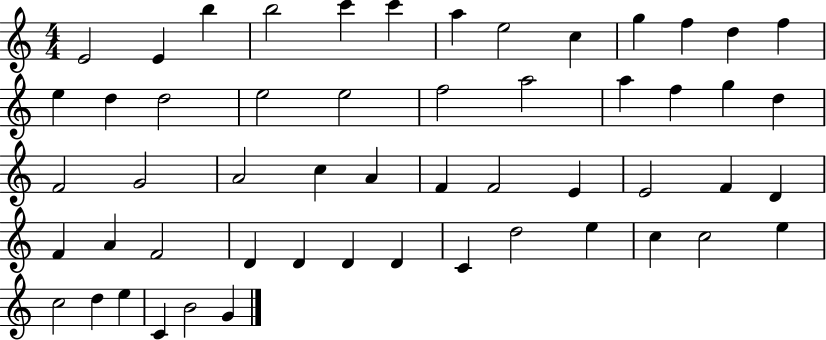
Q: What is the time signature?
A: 4/4